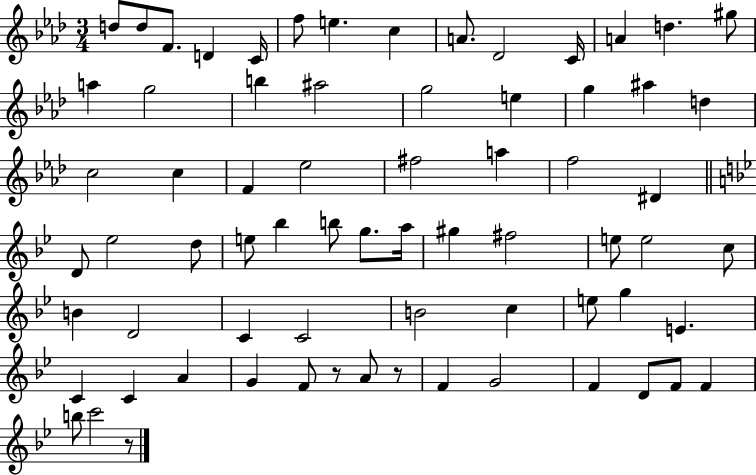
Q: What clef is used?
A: treble